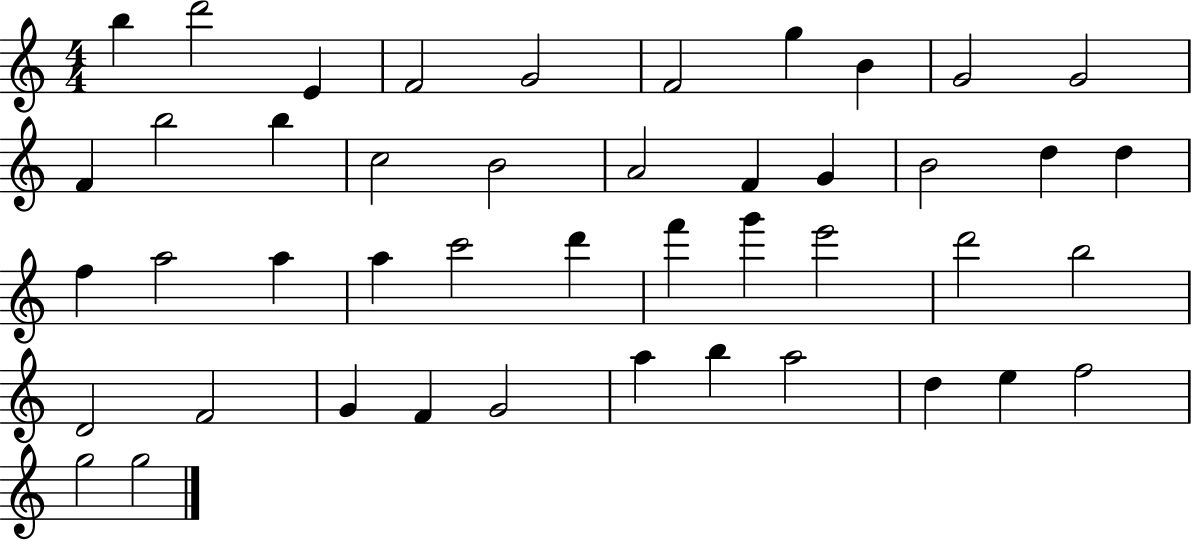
B5/q D6/h E4/q F4/h G4/h F4/h G5/q B4/q G4/h G4/h F4/q B5/h B5/q C5/h B4/h A4/h F4/q G4/q B4/h D5/q D5/q F5/q A5/h A5/q A5/q C6/h D6/q F6/q G6/q E6/h D6/h B5/h D4/h F4/h G4/q F4/q G4/h A5/q B5/q A5/h D5/q E5/q F5/h G5/h G5/h